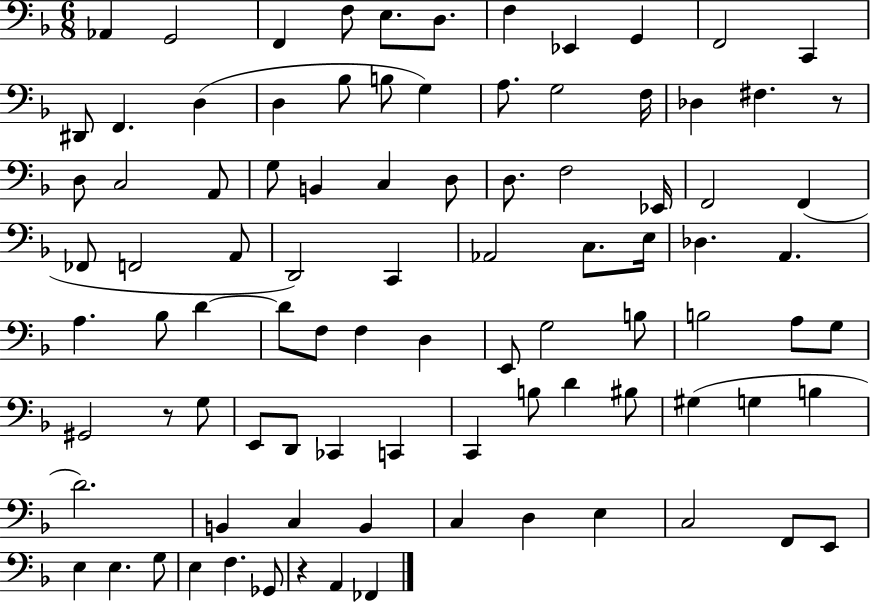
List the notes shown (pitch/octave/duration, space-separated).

Ab2/q G2/h F2/q F3/e E3/e. D3/e. F3/q Eb2/q G2/q F2/h C2/q D#2/e F2/q. D3/q D3/q Bb3/e B3/e G3/q A3/e. G3/h F3/s Db3/q F#3/q. R/e D3/e C3/h A2/e G3/e B2/q C3/q D3/e D3/e. F3/h Eb2/s F2/h F2/q Fb2/e F2/h A2/e D2/h C2/q Ab2/h C3/e. E3/s Db3/q. A2/q. A3/q. Bb3/e D4/q D4/e F3/e F3/q D3/q E2/e G3/h B3/e B3/h A3/e G3/e G#2/h R/e G3/e E2/e D2/e Cb2/q C2/q C2/q B3/e D4/q B#3/e G#3/q G3/q B3/q D4/h. B2/q C3/q B2/q C3/q D3/q E3/q C3/h F2/e E2/e E3/q E3/q. G3/e E3/q F3/q. Gb2/e R/q A2/q Fb2/q